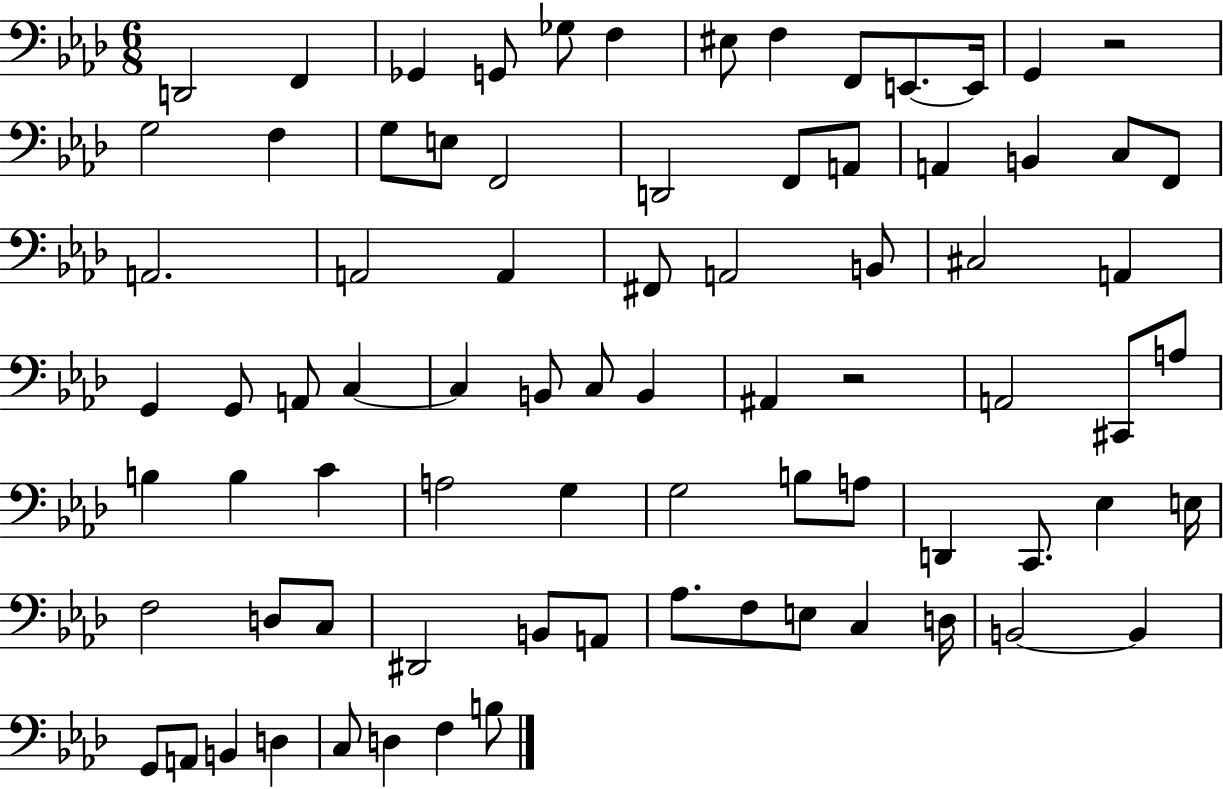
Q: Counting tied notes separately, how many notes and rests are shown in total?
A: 79